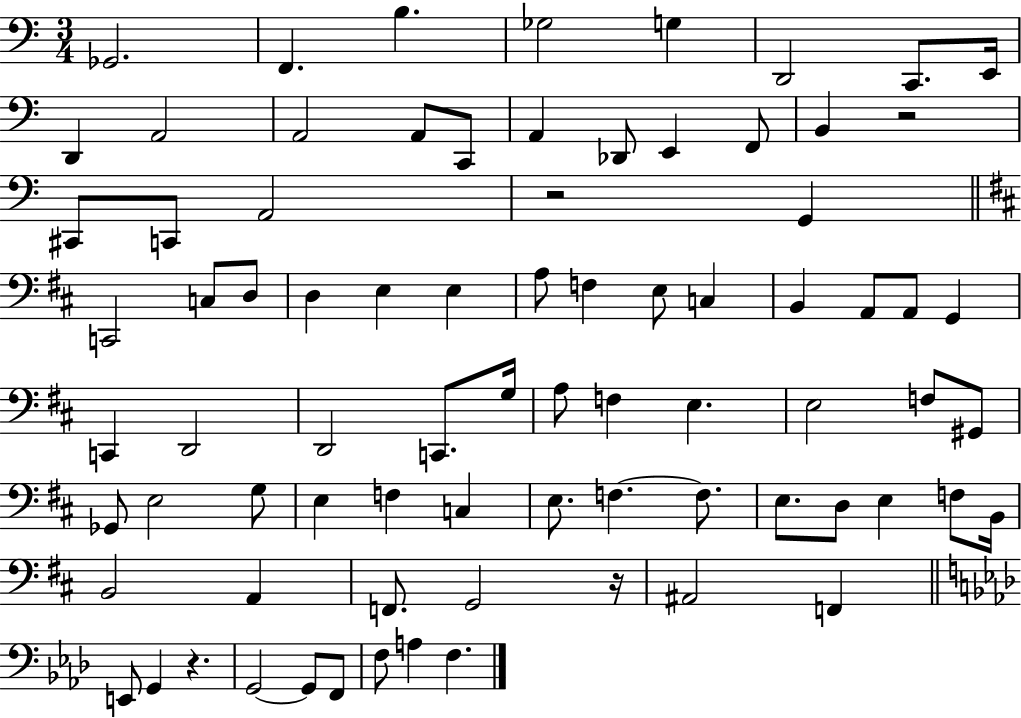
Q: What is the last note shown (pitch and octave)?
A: F3